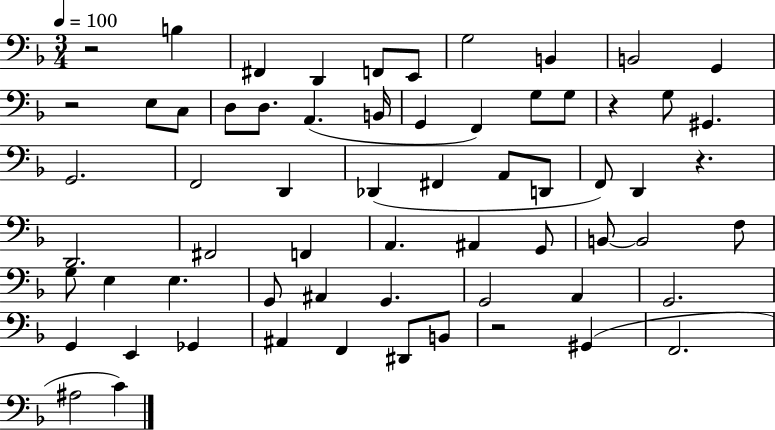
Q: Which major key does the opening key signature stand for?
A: F major